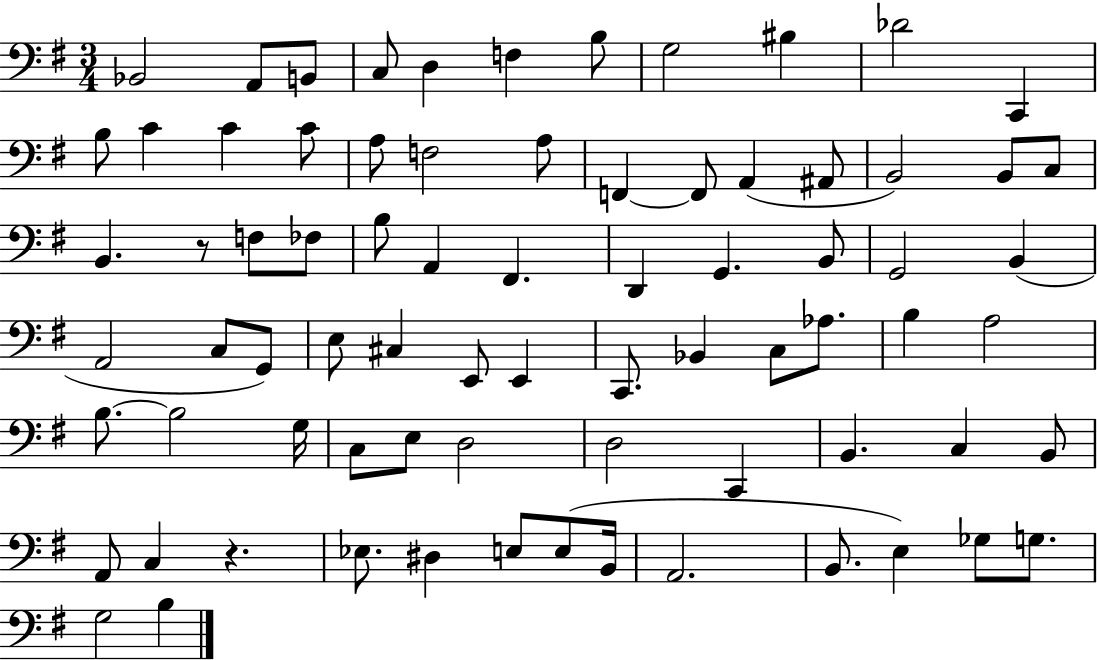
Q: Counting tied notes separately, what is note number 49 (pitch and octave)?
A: A3